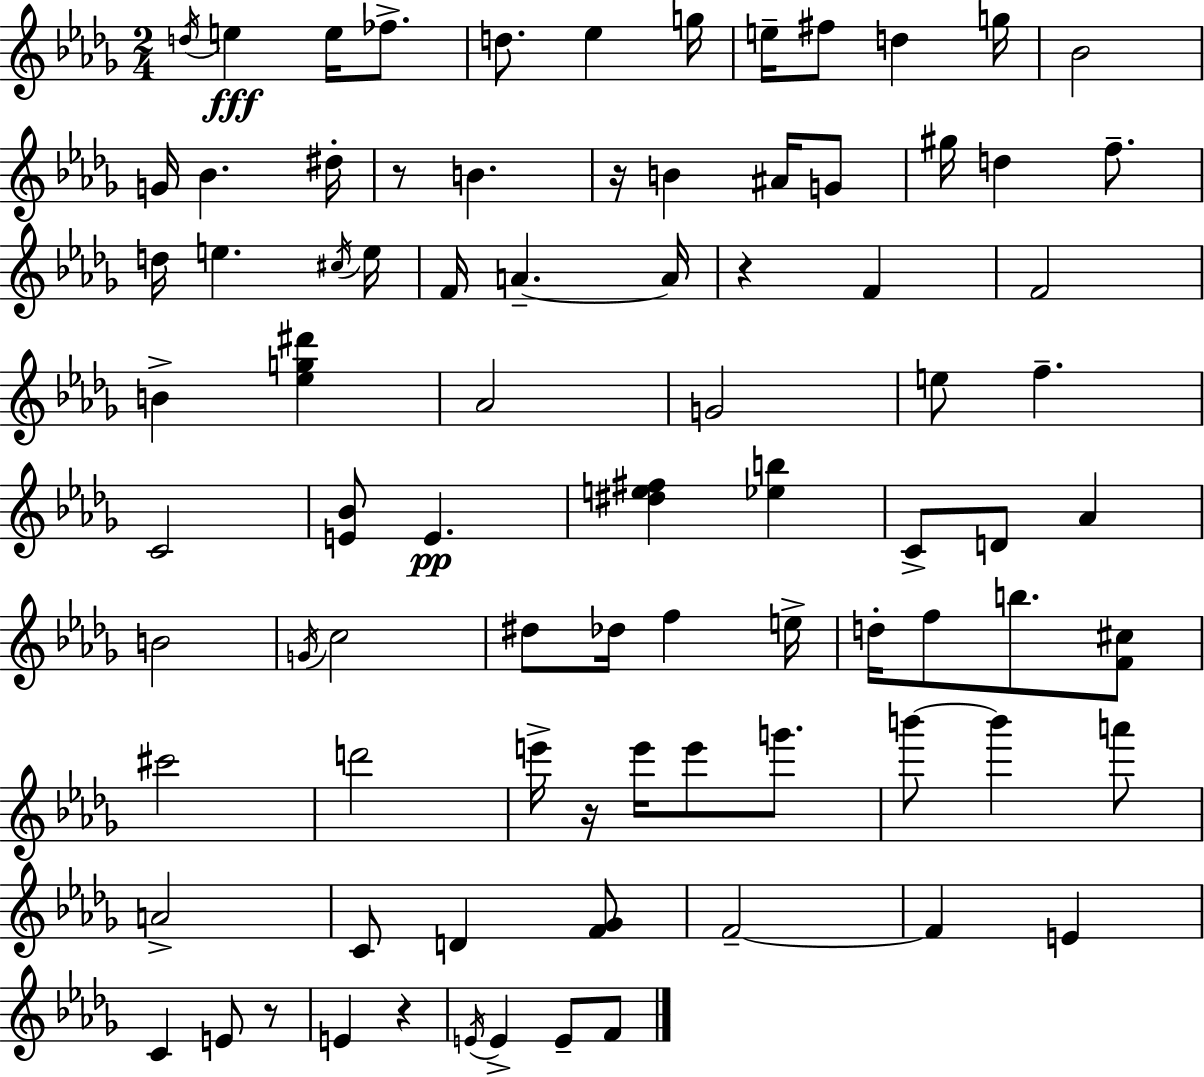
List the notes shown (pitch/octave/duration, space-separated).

{D5/s} E5/q E5/s Fb5/e. D5/e. Eb5/q G5/s E5/s F#5/e D5/q G5/s Bb4/h G4/s Bb4/q. D#5/s R/e B4/q. R/s B4/q A#4/s G4/e G#5/s D5/q F5/e. D5/s E5/q. {C#5/s} E5/s F4/s A4/q. A4/s R/q F4/q F4/h B4/q [Eb5,G5,D#6]/q Ab4/h G4/h E5/e F5/q. C4/h [E4,Bb4]/e E4/q. [D#5,E5,F#5]/q [Eb5,B5]/q C4/e D4/e Ab4/q B4/h {G4/s} C5/h D#5/e Db5/s F5/q E5/s D5/s F5/e B5/e. [F4,C#5]/e C#6/h D6/h E6/s R/s E6/s E6/e G6/e. B6/e B6/q A6/e A4/h C4/e D4/q [F4,Gb4]/e F4/h F4/q E4/q C4/q E4/e R/e E4/q R/q {E4/s} E4/q E4/e F4/e